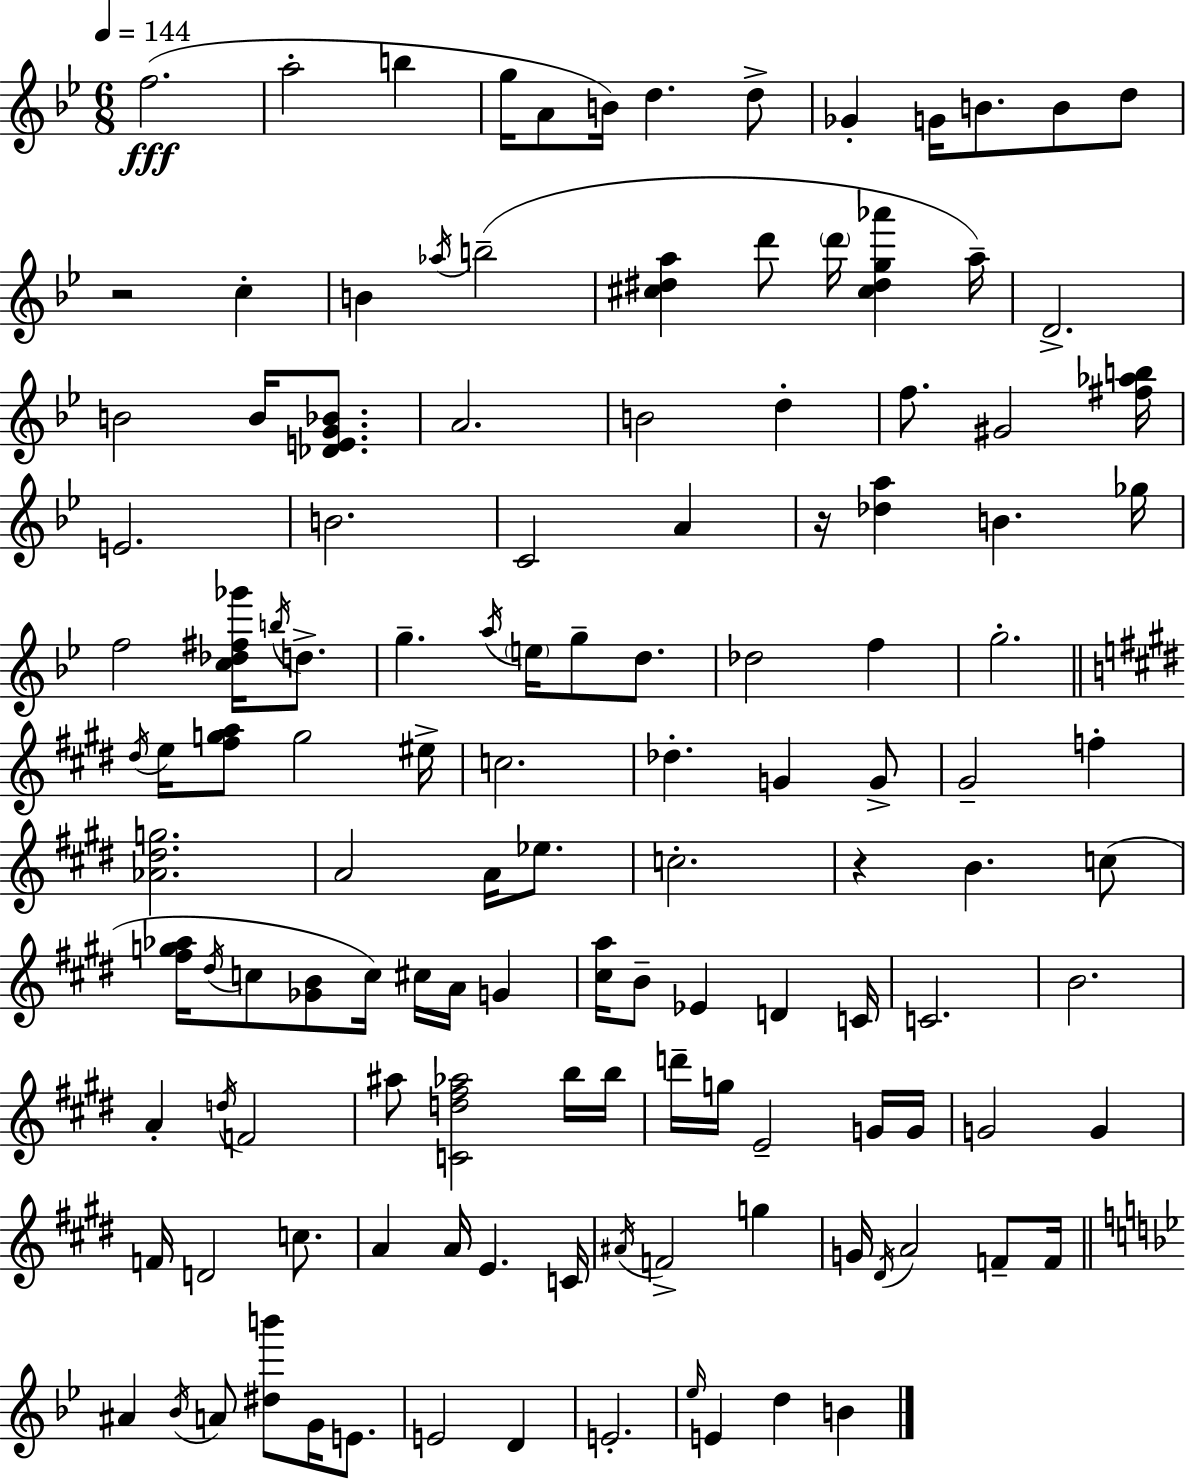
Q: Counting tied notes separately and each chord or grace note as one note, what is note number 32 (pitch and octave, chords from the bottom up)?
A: [F#5,Ab5,B5]